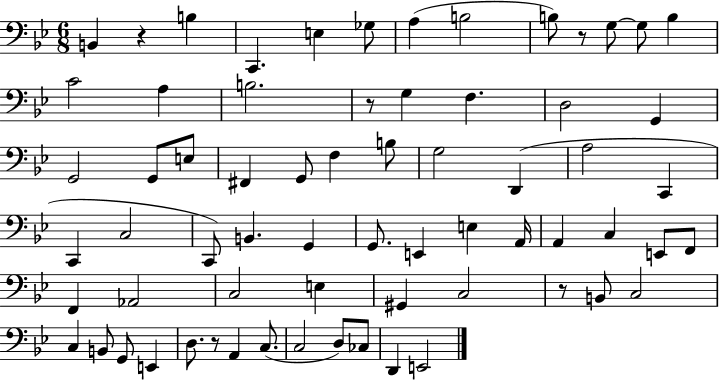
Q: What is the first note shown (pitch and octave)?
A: B2